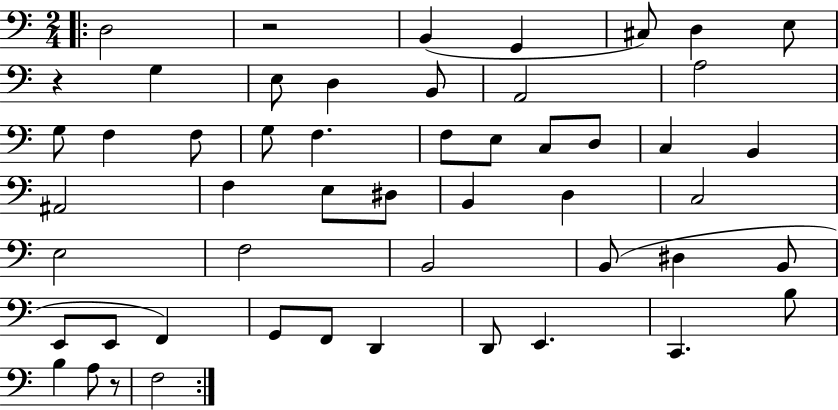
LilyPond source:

{
  \clef bass
  \numericTimeSignature
  \time 2/4
  \key c \major
  \repeat volta 2 { \bar ".|:" d2 | r2 | b,4( g,4 | cis8) d4 e8 | \break r4 g4 | e8 d4 b,8 | a,2 | a2 | \break g8 f4 f8 | g8 f4. | f8 e8 c8 d8 | c4 b,4 | \break ais,2 | f4 e8 dis8 | b,4 d4 | c2 | \break e2 | f2 | b,2 | b,8( dis4 b,8 | \break e,8 e,8 f,4) | g,8 f,8 d,4 | d,8 e,4. | c,4. b8 | \break b4 a8 r8 | f2 | }
}